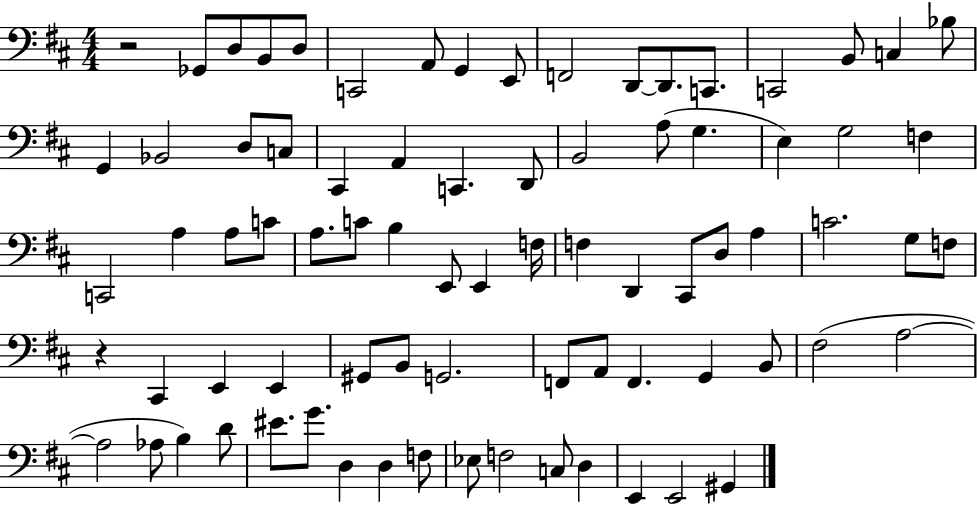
{
  \clef bass
  \numericTimeSignature
  \time 4/4
  \key d \major
  r2 ges,8 d8 b,8 d8 | c,2 a,8 g,4 e,8 | f,2 d,8~ d,8. c,8. | c,2 b,8 c4 bes8 | \break g,4 bes,2 d8 c8 | cis,4 a,4 c,4. d,8 | b,2 a8( g4. | e4) g2 f4 | \break c,2 a4 a8 c'8 | a8. c'8 b4 e,8 e,4 f16 | f4 d,4 cis,8 d8 a4 | c'2. g8 f8 | \break r4 cis,4 e,4 e,4 | gis,8 b,8 g,2. | f,8 a,8 f,4. g,4 b,8 | fis2( a2~ | \break a2 aes8 b4) d'8 | eis'8. g'8. d4 d4 f8 | ees8 f2 c8 d4 | e,4 e,2 gis,4 | \break \bar "|."
}